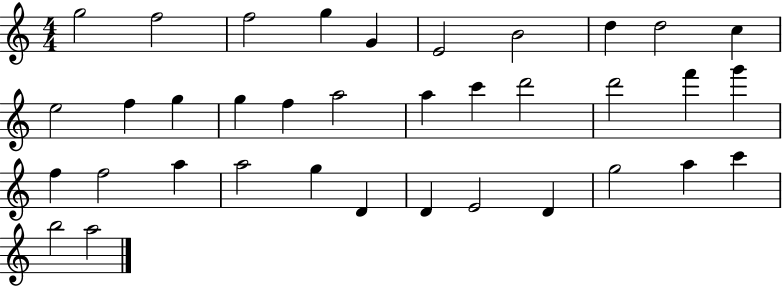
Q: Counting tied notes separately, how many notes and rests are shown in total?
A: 36